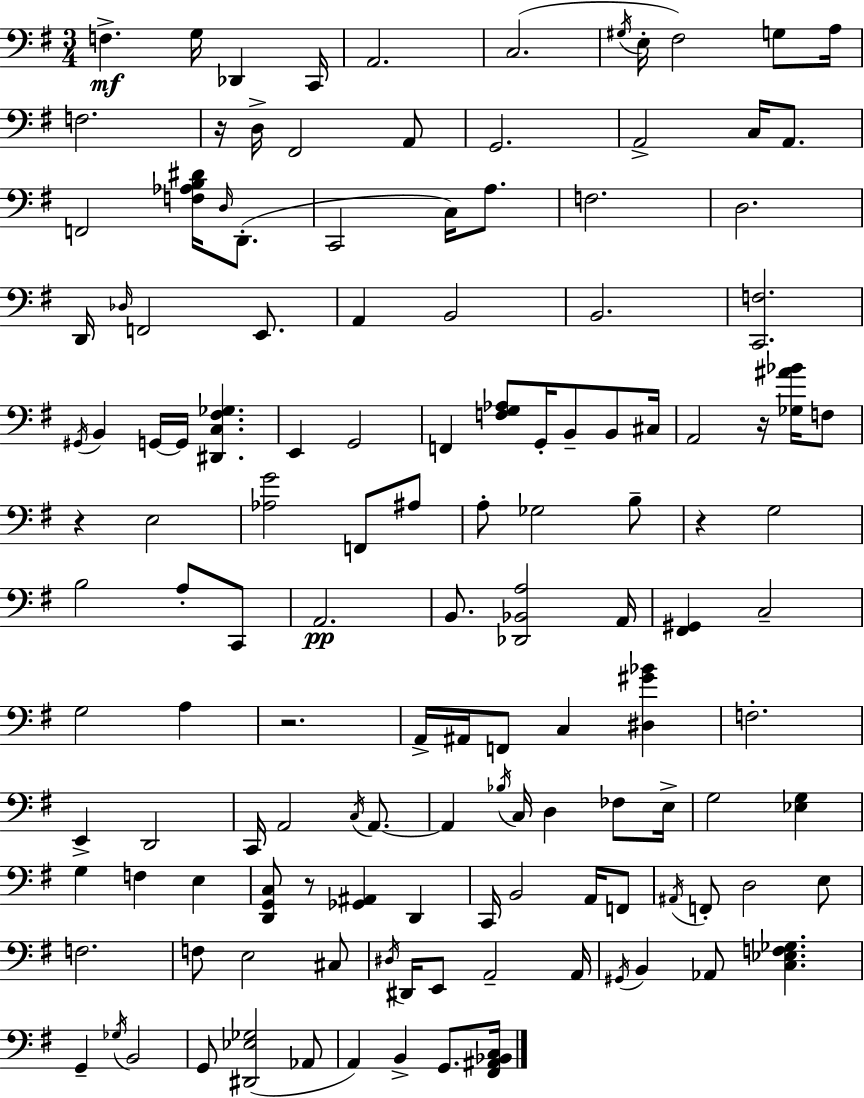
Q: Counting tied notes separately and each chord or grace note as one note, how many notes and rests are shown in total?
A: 134